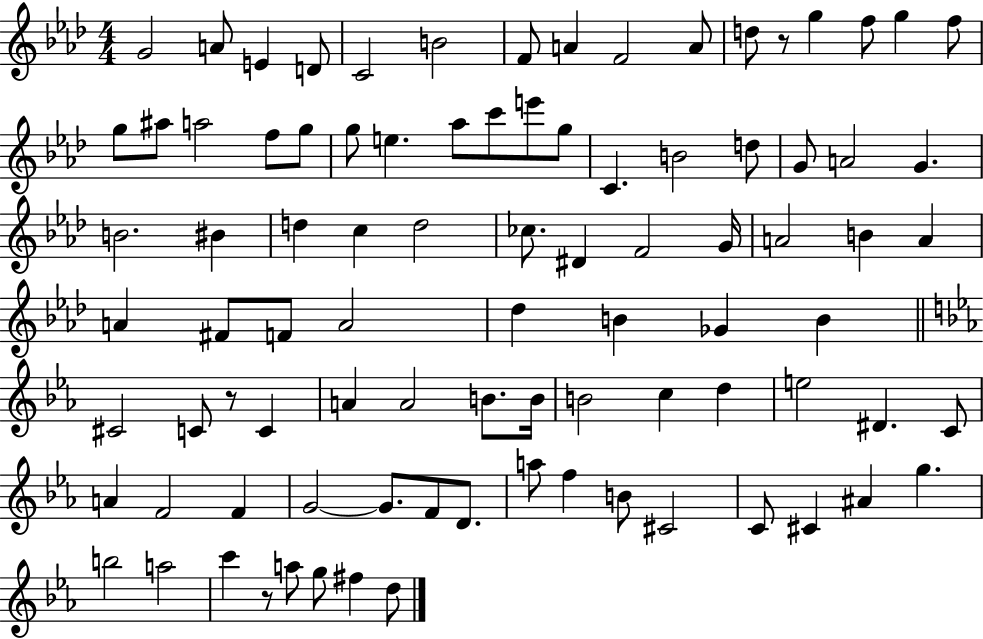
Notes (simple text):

G4/h A4/e E4/q D4/e C4/h B4/h F4/e A4/q F4/h A4/e D5/e R/e G5/q F5/e G5/q F5/e G5/e A#5/e A5/h F5/e G5/e G5/e E5/q. Ab5/e C6/e E6/e G5/e C4/q. B4/h D5/e G4/e A4/h G4/q. B4/h. B#4/q D5/q C5/q D5/h Cb5/e. D#4/q F4/h G4/s A4/h B4/q A4/q A4/q F#4/e F4/e A4/h Db5/q B4/q Gb4/q B4/q C#4/h C4/e R/e C4/q A4/q A4/h B4/e. B4/s B4/h C5/q D5/q E5/h D#4/q. C4/e A4/q F4/h F4/q G4/h G4/e. F4/e D4/e. A5/e F5/q B4/e C#4/h C4/e C#4/q A#4/q G5/q. B5/h A5/h C6/q R/e A5/e G5/e F#5/q D5/e